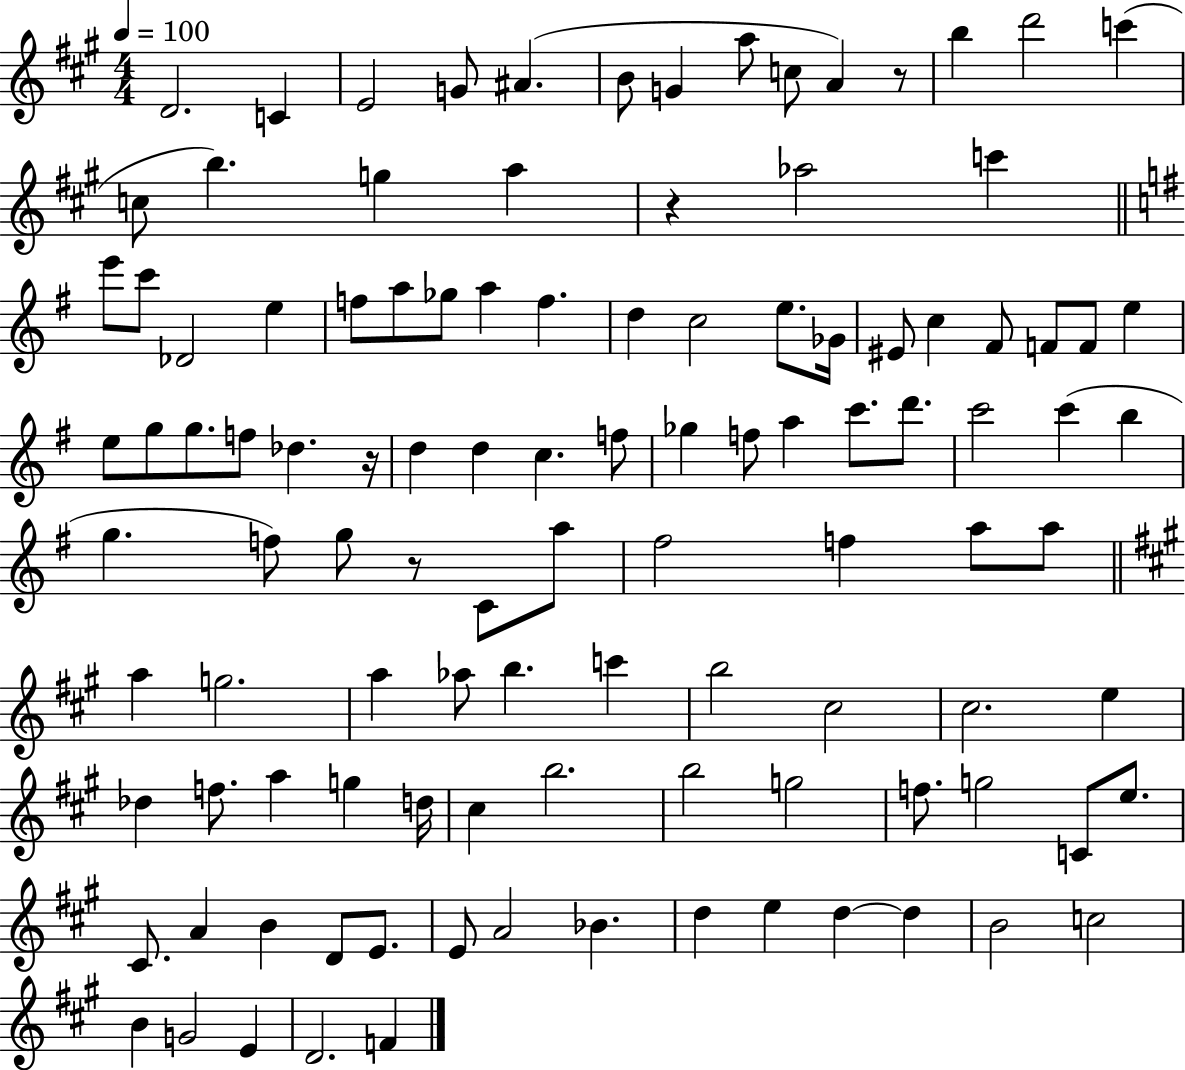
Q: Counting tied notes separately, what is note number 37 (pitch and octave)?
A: F4